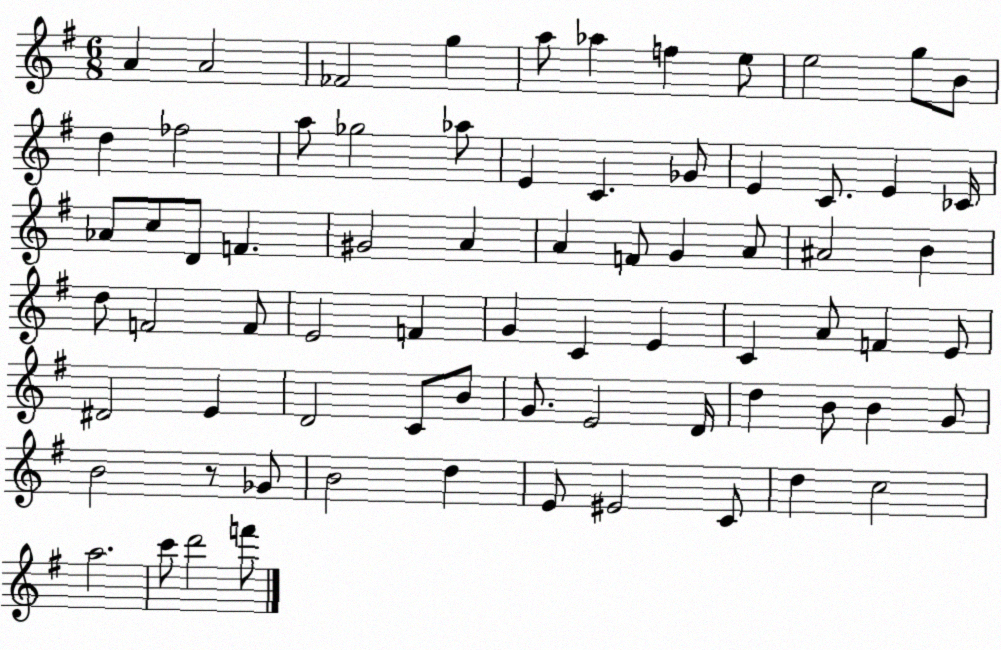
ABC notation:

X:1
T:
M:6/8
L:1/8
K:G
A2 A4 | _F4 g2 | a _a2 =f2 e | e4 g B |
d2 _f4 | a _g4 _a | E2 C3 _G | E2 C3/2 E2 _C/2 |
_A c D =F3 | ^G4 A2 | A2 =F G2 A | ^A4 B2 |
d =F4 =F | E4 =F2 | G2 C2 E2 | C2 A =F2 E |
^D4 E2 | D4 C B | G3/2 E4 D/2 | d2 B B2 G |
B4 z _G | B4 d2 | E ^E4 C | d2 c4 |
a6 | c' d'4 =f' |]